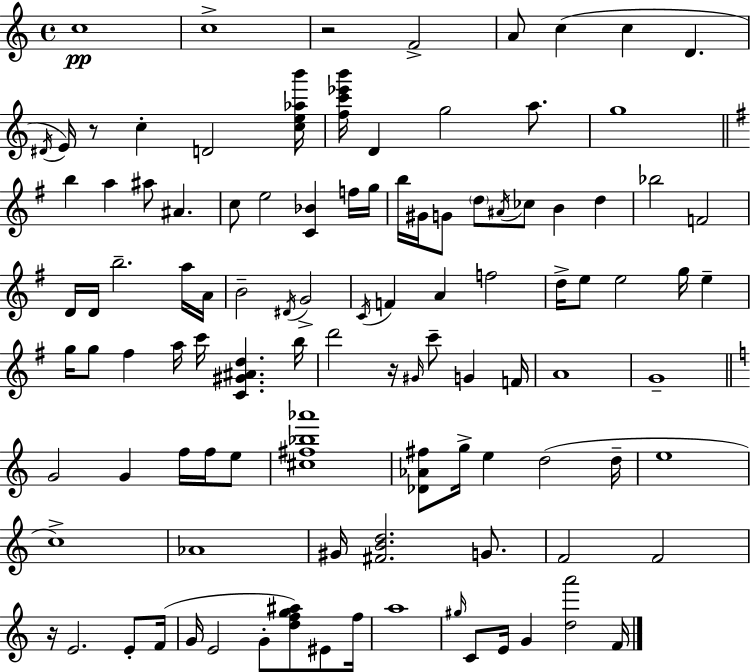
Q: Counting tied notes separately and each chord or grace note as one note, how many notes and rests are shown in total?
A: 106